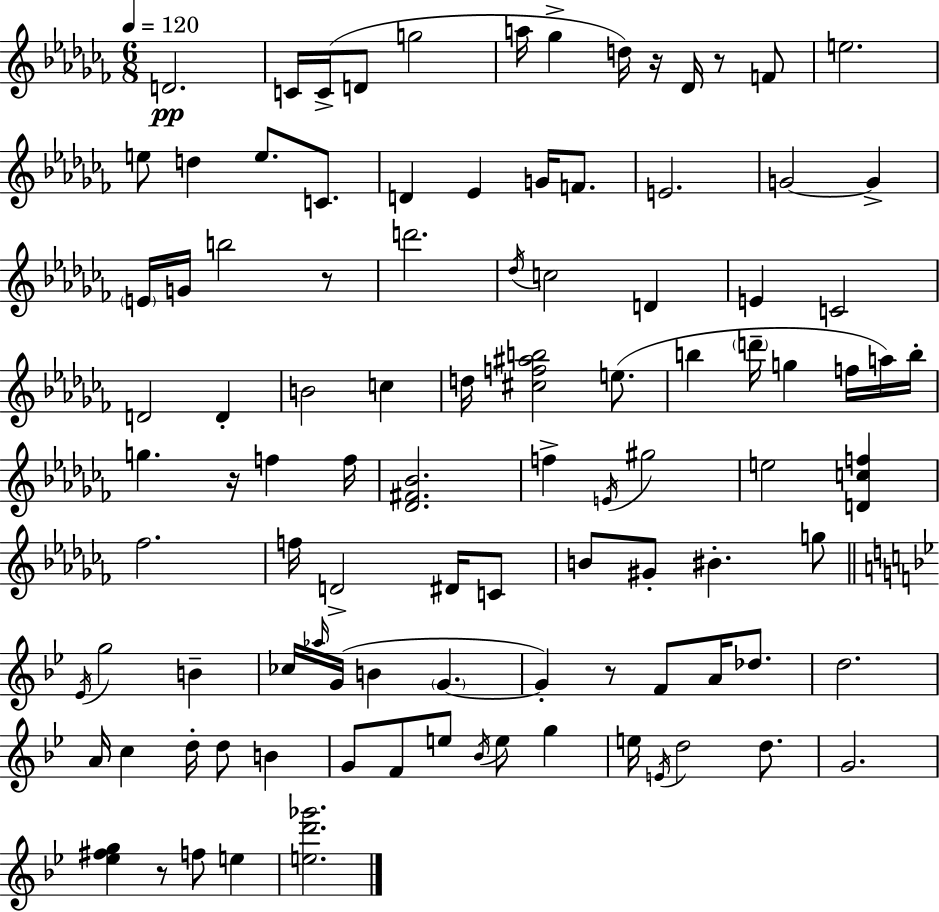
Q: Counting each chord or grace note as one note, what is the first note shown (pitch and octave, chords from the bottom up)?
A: D4